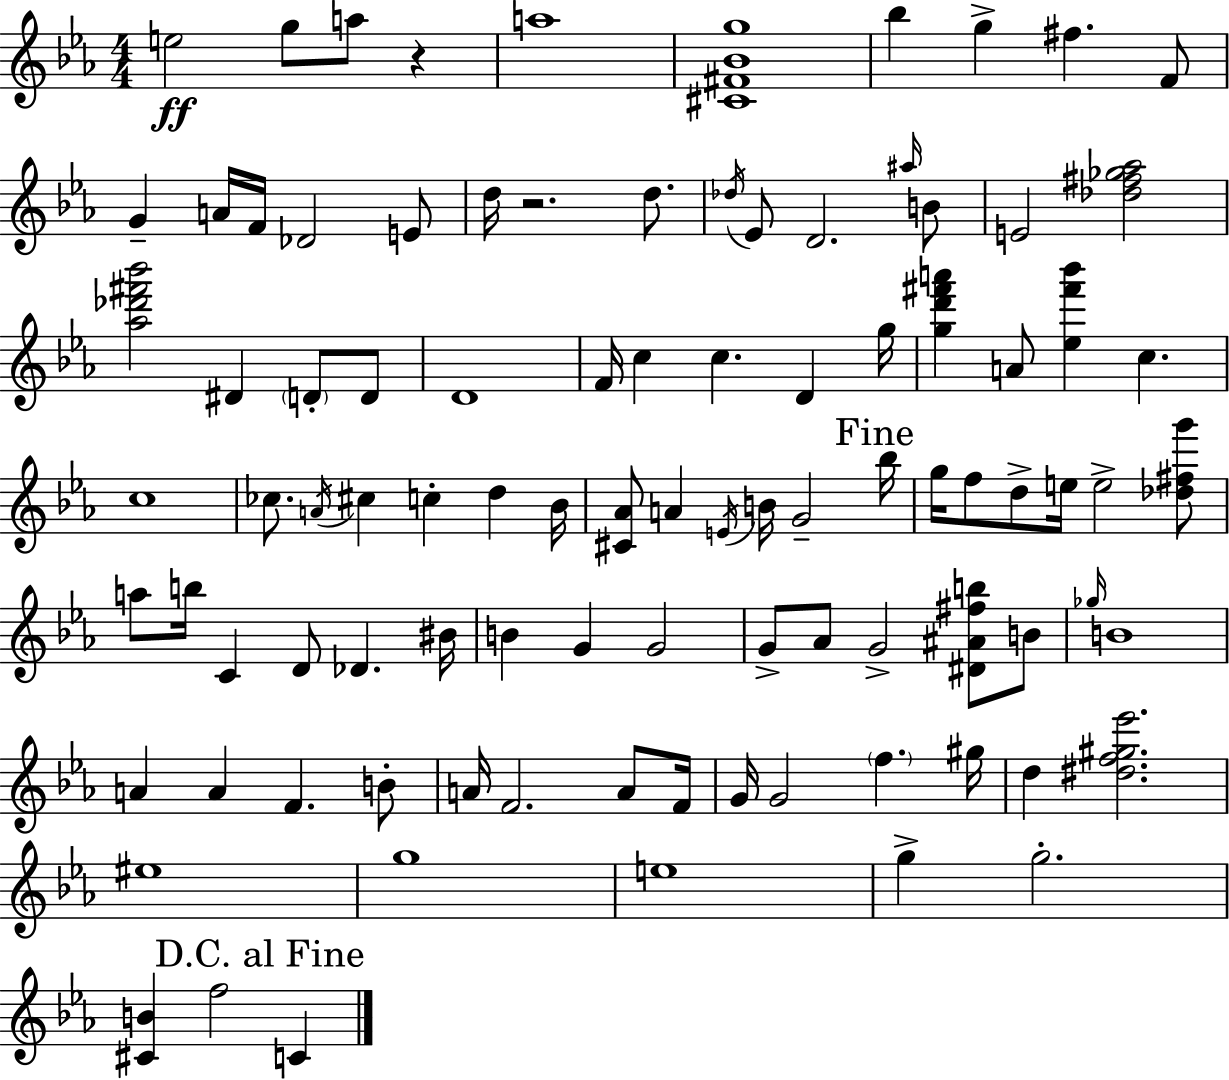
X:1
T:
M:4/4
L:1/8
K:Eb
!ff!=e4 g =a z2 | =a8 | [^C^FBg]8 | b2 !accent!g2 ^f3 =F |
!tenuto!G2 =A/2 F/2 _D4 =E | d/2 z6 d3/2 | {/_d/2} E =D6 {^a/2} =B | =E4 [_d^f_ga]4 |
[a_d'^f'b']4 ^D2 .=D =D | D8 | F/2 c2 c3 D2 g/2 | [gd'^f'=a']2 =A [e^f'b']2 c3 |
c8 | _c3/2 {/=A/2} ^c2 .=c2 d2 B/2 | [^CA] =A2 {/=E/2} =B/2 !tenuto!G4 _b/2 "^Fine"| g/2 f !accent!d =e/2 !accent!=e4 [_d^fg'] |
=a =b/2 C2 D _D3 ^B/2 | =B2 G2 G4 | !accent!G A !accent!G4 [^D^A^f=b] =B | {_g/2} =B8 |
=A2 =A2 F3 .=B | =A/2 F6 =A F/2 | G/2 G4 f3 ^g/2 | d2 [^df^ge']6 |
^e8 | g8 | =e8 | !accent!g2 .g6 |
[^C=B]2 f4 =C2 "^D.C. al Fine"|]